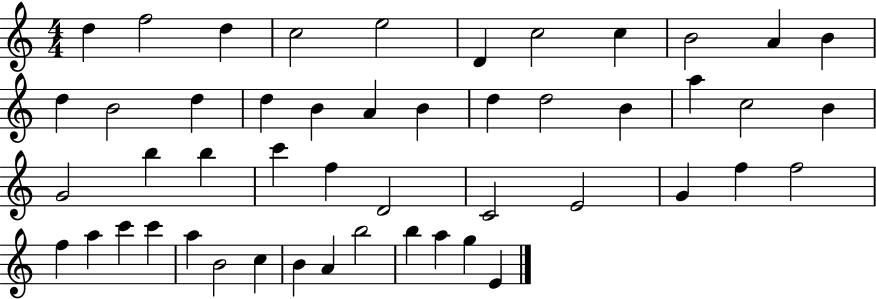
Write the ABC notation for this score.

X:1
T:
M:4/4
L:1/8
K:C
d2 f4 d2 | c4 e4 | D2 c4 c2 | B4 A2 B2 |
d2 B4 d2 | d2 B2 A2 B2 | d2 d4 B2 | a2 c4 B2 |
G4 b2 b2 | c'2 f2 D4 | C4 E4 | G2 f2 f4 |
f2 a2 c'2 c'2 | a2 B4 c2 | B2 A2 b4 | b2 a2 g2 E2 |]